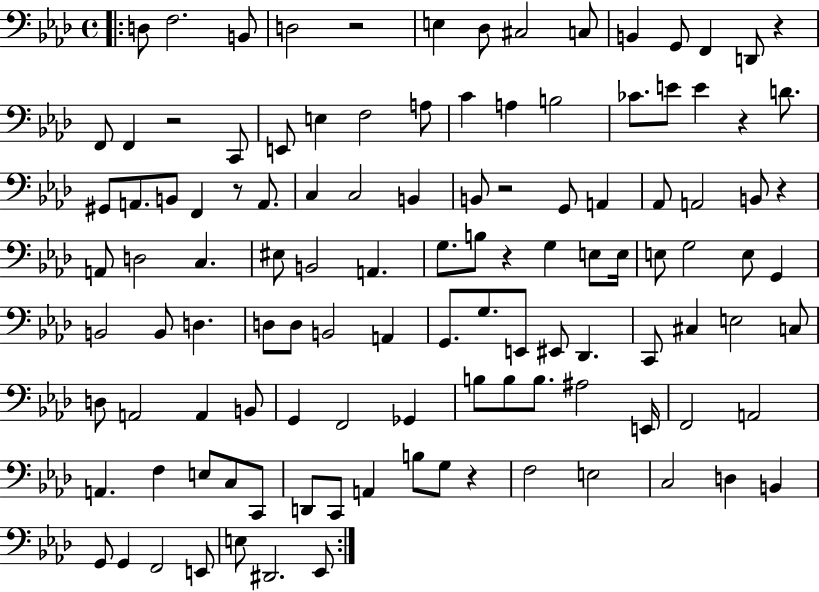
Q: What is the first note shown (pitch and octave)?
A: D3